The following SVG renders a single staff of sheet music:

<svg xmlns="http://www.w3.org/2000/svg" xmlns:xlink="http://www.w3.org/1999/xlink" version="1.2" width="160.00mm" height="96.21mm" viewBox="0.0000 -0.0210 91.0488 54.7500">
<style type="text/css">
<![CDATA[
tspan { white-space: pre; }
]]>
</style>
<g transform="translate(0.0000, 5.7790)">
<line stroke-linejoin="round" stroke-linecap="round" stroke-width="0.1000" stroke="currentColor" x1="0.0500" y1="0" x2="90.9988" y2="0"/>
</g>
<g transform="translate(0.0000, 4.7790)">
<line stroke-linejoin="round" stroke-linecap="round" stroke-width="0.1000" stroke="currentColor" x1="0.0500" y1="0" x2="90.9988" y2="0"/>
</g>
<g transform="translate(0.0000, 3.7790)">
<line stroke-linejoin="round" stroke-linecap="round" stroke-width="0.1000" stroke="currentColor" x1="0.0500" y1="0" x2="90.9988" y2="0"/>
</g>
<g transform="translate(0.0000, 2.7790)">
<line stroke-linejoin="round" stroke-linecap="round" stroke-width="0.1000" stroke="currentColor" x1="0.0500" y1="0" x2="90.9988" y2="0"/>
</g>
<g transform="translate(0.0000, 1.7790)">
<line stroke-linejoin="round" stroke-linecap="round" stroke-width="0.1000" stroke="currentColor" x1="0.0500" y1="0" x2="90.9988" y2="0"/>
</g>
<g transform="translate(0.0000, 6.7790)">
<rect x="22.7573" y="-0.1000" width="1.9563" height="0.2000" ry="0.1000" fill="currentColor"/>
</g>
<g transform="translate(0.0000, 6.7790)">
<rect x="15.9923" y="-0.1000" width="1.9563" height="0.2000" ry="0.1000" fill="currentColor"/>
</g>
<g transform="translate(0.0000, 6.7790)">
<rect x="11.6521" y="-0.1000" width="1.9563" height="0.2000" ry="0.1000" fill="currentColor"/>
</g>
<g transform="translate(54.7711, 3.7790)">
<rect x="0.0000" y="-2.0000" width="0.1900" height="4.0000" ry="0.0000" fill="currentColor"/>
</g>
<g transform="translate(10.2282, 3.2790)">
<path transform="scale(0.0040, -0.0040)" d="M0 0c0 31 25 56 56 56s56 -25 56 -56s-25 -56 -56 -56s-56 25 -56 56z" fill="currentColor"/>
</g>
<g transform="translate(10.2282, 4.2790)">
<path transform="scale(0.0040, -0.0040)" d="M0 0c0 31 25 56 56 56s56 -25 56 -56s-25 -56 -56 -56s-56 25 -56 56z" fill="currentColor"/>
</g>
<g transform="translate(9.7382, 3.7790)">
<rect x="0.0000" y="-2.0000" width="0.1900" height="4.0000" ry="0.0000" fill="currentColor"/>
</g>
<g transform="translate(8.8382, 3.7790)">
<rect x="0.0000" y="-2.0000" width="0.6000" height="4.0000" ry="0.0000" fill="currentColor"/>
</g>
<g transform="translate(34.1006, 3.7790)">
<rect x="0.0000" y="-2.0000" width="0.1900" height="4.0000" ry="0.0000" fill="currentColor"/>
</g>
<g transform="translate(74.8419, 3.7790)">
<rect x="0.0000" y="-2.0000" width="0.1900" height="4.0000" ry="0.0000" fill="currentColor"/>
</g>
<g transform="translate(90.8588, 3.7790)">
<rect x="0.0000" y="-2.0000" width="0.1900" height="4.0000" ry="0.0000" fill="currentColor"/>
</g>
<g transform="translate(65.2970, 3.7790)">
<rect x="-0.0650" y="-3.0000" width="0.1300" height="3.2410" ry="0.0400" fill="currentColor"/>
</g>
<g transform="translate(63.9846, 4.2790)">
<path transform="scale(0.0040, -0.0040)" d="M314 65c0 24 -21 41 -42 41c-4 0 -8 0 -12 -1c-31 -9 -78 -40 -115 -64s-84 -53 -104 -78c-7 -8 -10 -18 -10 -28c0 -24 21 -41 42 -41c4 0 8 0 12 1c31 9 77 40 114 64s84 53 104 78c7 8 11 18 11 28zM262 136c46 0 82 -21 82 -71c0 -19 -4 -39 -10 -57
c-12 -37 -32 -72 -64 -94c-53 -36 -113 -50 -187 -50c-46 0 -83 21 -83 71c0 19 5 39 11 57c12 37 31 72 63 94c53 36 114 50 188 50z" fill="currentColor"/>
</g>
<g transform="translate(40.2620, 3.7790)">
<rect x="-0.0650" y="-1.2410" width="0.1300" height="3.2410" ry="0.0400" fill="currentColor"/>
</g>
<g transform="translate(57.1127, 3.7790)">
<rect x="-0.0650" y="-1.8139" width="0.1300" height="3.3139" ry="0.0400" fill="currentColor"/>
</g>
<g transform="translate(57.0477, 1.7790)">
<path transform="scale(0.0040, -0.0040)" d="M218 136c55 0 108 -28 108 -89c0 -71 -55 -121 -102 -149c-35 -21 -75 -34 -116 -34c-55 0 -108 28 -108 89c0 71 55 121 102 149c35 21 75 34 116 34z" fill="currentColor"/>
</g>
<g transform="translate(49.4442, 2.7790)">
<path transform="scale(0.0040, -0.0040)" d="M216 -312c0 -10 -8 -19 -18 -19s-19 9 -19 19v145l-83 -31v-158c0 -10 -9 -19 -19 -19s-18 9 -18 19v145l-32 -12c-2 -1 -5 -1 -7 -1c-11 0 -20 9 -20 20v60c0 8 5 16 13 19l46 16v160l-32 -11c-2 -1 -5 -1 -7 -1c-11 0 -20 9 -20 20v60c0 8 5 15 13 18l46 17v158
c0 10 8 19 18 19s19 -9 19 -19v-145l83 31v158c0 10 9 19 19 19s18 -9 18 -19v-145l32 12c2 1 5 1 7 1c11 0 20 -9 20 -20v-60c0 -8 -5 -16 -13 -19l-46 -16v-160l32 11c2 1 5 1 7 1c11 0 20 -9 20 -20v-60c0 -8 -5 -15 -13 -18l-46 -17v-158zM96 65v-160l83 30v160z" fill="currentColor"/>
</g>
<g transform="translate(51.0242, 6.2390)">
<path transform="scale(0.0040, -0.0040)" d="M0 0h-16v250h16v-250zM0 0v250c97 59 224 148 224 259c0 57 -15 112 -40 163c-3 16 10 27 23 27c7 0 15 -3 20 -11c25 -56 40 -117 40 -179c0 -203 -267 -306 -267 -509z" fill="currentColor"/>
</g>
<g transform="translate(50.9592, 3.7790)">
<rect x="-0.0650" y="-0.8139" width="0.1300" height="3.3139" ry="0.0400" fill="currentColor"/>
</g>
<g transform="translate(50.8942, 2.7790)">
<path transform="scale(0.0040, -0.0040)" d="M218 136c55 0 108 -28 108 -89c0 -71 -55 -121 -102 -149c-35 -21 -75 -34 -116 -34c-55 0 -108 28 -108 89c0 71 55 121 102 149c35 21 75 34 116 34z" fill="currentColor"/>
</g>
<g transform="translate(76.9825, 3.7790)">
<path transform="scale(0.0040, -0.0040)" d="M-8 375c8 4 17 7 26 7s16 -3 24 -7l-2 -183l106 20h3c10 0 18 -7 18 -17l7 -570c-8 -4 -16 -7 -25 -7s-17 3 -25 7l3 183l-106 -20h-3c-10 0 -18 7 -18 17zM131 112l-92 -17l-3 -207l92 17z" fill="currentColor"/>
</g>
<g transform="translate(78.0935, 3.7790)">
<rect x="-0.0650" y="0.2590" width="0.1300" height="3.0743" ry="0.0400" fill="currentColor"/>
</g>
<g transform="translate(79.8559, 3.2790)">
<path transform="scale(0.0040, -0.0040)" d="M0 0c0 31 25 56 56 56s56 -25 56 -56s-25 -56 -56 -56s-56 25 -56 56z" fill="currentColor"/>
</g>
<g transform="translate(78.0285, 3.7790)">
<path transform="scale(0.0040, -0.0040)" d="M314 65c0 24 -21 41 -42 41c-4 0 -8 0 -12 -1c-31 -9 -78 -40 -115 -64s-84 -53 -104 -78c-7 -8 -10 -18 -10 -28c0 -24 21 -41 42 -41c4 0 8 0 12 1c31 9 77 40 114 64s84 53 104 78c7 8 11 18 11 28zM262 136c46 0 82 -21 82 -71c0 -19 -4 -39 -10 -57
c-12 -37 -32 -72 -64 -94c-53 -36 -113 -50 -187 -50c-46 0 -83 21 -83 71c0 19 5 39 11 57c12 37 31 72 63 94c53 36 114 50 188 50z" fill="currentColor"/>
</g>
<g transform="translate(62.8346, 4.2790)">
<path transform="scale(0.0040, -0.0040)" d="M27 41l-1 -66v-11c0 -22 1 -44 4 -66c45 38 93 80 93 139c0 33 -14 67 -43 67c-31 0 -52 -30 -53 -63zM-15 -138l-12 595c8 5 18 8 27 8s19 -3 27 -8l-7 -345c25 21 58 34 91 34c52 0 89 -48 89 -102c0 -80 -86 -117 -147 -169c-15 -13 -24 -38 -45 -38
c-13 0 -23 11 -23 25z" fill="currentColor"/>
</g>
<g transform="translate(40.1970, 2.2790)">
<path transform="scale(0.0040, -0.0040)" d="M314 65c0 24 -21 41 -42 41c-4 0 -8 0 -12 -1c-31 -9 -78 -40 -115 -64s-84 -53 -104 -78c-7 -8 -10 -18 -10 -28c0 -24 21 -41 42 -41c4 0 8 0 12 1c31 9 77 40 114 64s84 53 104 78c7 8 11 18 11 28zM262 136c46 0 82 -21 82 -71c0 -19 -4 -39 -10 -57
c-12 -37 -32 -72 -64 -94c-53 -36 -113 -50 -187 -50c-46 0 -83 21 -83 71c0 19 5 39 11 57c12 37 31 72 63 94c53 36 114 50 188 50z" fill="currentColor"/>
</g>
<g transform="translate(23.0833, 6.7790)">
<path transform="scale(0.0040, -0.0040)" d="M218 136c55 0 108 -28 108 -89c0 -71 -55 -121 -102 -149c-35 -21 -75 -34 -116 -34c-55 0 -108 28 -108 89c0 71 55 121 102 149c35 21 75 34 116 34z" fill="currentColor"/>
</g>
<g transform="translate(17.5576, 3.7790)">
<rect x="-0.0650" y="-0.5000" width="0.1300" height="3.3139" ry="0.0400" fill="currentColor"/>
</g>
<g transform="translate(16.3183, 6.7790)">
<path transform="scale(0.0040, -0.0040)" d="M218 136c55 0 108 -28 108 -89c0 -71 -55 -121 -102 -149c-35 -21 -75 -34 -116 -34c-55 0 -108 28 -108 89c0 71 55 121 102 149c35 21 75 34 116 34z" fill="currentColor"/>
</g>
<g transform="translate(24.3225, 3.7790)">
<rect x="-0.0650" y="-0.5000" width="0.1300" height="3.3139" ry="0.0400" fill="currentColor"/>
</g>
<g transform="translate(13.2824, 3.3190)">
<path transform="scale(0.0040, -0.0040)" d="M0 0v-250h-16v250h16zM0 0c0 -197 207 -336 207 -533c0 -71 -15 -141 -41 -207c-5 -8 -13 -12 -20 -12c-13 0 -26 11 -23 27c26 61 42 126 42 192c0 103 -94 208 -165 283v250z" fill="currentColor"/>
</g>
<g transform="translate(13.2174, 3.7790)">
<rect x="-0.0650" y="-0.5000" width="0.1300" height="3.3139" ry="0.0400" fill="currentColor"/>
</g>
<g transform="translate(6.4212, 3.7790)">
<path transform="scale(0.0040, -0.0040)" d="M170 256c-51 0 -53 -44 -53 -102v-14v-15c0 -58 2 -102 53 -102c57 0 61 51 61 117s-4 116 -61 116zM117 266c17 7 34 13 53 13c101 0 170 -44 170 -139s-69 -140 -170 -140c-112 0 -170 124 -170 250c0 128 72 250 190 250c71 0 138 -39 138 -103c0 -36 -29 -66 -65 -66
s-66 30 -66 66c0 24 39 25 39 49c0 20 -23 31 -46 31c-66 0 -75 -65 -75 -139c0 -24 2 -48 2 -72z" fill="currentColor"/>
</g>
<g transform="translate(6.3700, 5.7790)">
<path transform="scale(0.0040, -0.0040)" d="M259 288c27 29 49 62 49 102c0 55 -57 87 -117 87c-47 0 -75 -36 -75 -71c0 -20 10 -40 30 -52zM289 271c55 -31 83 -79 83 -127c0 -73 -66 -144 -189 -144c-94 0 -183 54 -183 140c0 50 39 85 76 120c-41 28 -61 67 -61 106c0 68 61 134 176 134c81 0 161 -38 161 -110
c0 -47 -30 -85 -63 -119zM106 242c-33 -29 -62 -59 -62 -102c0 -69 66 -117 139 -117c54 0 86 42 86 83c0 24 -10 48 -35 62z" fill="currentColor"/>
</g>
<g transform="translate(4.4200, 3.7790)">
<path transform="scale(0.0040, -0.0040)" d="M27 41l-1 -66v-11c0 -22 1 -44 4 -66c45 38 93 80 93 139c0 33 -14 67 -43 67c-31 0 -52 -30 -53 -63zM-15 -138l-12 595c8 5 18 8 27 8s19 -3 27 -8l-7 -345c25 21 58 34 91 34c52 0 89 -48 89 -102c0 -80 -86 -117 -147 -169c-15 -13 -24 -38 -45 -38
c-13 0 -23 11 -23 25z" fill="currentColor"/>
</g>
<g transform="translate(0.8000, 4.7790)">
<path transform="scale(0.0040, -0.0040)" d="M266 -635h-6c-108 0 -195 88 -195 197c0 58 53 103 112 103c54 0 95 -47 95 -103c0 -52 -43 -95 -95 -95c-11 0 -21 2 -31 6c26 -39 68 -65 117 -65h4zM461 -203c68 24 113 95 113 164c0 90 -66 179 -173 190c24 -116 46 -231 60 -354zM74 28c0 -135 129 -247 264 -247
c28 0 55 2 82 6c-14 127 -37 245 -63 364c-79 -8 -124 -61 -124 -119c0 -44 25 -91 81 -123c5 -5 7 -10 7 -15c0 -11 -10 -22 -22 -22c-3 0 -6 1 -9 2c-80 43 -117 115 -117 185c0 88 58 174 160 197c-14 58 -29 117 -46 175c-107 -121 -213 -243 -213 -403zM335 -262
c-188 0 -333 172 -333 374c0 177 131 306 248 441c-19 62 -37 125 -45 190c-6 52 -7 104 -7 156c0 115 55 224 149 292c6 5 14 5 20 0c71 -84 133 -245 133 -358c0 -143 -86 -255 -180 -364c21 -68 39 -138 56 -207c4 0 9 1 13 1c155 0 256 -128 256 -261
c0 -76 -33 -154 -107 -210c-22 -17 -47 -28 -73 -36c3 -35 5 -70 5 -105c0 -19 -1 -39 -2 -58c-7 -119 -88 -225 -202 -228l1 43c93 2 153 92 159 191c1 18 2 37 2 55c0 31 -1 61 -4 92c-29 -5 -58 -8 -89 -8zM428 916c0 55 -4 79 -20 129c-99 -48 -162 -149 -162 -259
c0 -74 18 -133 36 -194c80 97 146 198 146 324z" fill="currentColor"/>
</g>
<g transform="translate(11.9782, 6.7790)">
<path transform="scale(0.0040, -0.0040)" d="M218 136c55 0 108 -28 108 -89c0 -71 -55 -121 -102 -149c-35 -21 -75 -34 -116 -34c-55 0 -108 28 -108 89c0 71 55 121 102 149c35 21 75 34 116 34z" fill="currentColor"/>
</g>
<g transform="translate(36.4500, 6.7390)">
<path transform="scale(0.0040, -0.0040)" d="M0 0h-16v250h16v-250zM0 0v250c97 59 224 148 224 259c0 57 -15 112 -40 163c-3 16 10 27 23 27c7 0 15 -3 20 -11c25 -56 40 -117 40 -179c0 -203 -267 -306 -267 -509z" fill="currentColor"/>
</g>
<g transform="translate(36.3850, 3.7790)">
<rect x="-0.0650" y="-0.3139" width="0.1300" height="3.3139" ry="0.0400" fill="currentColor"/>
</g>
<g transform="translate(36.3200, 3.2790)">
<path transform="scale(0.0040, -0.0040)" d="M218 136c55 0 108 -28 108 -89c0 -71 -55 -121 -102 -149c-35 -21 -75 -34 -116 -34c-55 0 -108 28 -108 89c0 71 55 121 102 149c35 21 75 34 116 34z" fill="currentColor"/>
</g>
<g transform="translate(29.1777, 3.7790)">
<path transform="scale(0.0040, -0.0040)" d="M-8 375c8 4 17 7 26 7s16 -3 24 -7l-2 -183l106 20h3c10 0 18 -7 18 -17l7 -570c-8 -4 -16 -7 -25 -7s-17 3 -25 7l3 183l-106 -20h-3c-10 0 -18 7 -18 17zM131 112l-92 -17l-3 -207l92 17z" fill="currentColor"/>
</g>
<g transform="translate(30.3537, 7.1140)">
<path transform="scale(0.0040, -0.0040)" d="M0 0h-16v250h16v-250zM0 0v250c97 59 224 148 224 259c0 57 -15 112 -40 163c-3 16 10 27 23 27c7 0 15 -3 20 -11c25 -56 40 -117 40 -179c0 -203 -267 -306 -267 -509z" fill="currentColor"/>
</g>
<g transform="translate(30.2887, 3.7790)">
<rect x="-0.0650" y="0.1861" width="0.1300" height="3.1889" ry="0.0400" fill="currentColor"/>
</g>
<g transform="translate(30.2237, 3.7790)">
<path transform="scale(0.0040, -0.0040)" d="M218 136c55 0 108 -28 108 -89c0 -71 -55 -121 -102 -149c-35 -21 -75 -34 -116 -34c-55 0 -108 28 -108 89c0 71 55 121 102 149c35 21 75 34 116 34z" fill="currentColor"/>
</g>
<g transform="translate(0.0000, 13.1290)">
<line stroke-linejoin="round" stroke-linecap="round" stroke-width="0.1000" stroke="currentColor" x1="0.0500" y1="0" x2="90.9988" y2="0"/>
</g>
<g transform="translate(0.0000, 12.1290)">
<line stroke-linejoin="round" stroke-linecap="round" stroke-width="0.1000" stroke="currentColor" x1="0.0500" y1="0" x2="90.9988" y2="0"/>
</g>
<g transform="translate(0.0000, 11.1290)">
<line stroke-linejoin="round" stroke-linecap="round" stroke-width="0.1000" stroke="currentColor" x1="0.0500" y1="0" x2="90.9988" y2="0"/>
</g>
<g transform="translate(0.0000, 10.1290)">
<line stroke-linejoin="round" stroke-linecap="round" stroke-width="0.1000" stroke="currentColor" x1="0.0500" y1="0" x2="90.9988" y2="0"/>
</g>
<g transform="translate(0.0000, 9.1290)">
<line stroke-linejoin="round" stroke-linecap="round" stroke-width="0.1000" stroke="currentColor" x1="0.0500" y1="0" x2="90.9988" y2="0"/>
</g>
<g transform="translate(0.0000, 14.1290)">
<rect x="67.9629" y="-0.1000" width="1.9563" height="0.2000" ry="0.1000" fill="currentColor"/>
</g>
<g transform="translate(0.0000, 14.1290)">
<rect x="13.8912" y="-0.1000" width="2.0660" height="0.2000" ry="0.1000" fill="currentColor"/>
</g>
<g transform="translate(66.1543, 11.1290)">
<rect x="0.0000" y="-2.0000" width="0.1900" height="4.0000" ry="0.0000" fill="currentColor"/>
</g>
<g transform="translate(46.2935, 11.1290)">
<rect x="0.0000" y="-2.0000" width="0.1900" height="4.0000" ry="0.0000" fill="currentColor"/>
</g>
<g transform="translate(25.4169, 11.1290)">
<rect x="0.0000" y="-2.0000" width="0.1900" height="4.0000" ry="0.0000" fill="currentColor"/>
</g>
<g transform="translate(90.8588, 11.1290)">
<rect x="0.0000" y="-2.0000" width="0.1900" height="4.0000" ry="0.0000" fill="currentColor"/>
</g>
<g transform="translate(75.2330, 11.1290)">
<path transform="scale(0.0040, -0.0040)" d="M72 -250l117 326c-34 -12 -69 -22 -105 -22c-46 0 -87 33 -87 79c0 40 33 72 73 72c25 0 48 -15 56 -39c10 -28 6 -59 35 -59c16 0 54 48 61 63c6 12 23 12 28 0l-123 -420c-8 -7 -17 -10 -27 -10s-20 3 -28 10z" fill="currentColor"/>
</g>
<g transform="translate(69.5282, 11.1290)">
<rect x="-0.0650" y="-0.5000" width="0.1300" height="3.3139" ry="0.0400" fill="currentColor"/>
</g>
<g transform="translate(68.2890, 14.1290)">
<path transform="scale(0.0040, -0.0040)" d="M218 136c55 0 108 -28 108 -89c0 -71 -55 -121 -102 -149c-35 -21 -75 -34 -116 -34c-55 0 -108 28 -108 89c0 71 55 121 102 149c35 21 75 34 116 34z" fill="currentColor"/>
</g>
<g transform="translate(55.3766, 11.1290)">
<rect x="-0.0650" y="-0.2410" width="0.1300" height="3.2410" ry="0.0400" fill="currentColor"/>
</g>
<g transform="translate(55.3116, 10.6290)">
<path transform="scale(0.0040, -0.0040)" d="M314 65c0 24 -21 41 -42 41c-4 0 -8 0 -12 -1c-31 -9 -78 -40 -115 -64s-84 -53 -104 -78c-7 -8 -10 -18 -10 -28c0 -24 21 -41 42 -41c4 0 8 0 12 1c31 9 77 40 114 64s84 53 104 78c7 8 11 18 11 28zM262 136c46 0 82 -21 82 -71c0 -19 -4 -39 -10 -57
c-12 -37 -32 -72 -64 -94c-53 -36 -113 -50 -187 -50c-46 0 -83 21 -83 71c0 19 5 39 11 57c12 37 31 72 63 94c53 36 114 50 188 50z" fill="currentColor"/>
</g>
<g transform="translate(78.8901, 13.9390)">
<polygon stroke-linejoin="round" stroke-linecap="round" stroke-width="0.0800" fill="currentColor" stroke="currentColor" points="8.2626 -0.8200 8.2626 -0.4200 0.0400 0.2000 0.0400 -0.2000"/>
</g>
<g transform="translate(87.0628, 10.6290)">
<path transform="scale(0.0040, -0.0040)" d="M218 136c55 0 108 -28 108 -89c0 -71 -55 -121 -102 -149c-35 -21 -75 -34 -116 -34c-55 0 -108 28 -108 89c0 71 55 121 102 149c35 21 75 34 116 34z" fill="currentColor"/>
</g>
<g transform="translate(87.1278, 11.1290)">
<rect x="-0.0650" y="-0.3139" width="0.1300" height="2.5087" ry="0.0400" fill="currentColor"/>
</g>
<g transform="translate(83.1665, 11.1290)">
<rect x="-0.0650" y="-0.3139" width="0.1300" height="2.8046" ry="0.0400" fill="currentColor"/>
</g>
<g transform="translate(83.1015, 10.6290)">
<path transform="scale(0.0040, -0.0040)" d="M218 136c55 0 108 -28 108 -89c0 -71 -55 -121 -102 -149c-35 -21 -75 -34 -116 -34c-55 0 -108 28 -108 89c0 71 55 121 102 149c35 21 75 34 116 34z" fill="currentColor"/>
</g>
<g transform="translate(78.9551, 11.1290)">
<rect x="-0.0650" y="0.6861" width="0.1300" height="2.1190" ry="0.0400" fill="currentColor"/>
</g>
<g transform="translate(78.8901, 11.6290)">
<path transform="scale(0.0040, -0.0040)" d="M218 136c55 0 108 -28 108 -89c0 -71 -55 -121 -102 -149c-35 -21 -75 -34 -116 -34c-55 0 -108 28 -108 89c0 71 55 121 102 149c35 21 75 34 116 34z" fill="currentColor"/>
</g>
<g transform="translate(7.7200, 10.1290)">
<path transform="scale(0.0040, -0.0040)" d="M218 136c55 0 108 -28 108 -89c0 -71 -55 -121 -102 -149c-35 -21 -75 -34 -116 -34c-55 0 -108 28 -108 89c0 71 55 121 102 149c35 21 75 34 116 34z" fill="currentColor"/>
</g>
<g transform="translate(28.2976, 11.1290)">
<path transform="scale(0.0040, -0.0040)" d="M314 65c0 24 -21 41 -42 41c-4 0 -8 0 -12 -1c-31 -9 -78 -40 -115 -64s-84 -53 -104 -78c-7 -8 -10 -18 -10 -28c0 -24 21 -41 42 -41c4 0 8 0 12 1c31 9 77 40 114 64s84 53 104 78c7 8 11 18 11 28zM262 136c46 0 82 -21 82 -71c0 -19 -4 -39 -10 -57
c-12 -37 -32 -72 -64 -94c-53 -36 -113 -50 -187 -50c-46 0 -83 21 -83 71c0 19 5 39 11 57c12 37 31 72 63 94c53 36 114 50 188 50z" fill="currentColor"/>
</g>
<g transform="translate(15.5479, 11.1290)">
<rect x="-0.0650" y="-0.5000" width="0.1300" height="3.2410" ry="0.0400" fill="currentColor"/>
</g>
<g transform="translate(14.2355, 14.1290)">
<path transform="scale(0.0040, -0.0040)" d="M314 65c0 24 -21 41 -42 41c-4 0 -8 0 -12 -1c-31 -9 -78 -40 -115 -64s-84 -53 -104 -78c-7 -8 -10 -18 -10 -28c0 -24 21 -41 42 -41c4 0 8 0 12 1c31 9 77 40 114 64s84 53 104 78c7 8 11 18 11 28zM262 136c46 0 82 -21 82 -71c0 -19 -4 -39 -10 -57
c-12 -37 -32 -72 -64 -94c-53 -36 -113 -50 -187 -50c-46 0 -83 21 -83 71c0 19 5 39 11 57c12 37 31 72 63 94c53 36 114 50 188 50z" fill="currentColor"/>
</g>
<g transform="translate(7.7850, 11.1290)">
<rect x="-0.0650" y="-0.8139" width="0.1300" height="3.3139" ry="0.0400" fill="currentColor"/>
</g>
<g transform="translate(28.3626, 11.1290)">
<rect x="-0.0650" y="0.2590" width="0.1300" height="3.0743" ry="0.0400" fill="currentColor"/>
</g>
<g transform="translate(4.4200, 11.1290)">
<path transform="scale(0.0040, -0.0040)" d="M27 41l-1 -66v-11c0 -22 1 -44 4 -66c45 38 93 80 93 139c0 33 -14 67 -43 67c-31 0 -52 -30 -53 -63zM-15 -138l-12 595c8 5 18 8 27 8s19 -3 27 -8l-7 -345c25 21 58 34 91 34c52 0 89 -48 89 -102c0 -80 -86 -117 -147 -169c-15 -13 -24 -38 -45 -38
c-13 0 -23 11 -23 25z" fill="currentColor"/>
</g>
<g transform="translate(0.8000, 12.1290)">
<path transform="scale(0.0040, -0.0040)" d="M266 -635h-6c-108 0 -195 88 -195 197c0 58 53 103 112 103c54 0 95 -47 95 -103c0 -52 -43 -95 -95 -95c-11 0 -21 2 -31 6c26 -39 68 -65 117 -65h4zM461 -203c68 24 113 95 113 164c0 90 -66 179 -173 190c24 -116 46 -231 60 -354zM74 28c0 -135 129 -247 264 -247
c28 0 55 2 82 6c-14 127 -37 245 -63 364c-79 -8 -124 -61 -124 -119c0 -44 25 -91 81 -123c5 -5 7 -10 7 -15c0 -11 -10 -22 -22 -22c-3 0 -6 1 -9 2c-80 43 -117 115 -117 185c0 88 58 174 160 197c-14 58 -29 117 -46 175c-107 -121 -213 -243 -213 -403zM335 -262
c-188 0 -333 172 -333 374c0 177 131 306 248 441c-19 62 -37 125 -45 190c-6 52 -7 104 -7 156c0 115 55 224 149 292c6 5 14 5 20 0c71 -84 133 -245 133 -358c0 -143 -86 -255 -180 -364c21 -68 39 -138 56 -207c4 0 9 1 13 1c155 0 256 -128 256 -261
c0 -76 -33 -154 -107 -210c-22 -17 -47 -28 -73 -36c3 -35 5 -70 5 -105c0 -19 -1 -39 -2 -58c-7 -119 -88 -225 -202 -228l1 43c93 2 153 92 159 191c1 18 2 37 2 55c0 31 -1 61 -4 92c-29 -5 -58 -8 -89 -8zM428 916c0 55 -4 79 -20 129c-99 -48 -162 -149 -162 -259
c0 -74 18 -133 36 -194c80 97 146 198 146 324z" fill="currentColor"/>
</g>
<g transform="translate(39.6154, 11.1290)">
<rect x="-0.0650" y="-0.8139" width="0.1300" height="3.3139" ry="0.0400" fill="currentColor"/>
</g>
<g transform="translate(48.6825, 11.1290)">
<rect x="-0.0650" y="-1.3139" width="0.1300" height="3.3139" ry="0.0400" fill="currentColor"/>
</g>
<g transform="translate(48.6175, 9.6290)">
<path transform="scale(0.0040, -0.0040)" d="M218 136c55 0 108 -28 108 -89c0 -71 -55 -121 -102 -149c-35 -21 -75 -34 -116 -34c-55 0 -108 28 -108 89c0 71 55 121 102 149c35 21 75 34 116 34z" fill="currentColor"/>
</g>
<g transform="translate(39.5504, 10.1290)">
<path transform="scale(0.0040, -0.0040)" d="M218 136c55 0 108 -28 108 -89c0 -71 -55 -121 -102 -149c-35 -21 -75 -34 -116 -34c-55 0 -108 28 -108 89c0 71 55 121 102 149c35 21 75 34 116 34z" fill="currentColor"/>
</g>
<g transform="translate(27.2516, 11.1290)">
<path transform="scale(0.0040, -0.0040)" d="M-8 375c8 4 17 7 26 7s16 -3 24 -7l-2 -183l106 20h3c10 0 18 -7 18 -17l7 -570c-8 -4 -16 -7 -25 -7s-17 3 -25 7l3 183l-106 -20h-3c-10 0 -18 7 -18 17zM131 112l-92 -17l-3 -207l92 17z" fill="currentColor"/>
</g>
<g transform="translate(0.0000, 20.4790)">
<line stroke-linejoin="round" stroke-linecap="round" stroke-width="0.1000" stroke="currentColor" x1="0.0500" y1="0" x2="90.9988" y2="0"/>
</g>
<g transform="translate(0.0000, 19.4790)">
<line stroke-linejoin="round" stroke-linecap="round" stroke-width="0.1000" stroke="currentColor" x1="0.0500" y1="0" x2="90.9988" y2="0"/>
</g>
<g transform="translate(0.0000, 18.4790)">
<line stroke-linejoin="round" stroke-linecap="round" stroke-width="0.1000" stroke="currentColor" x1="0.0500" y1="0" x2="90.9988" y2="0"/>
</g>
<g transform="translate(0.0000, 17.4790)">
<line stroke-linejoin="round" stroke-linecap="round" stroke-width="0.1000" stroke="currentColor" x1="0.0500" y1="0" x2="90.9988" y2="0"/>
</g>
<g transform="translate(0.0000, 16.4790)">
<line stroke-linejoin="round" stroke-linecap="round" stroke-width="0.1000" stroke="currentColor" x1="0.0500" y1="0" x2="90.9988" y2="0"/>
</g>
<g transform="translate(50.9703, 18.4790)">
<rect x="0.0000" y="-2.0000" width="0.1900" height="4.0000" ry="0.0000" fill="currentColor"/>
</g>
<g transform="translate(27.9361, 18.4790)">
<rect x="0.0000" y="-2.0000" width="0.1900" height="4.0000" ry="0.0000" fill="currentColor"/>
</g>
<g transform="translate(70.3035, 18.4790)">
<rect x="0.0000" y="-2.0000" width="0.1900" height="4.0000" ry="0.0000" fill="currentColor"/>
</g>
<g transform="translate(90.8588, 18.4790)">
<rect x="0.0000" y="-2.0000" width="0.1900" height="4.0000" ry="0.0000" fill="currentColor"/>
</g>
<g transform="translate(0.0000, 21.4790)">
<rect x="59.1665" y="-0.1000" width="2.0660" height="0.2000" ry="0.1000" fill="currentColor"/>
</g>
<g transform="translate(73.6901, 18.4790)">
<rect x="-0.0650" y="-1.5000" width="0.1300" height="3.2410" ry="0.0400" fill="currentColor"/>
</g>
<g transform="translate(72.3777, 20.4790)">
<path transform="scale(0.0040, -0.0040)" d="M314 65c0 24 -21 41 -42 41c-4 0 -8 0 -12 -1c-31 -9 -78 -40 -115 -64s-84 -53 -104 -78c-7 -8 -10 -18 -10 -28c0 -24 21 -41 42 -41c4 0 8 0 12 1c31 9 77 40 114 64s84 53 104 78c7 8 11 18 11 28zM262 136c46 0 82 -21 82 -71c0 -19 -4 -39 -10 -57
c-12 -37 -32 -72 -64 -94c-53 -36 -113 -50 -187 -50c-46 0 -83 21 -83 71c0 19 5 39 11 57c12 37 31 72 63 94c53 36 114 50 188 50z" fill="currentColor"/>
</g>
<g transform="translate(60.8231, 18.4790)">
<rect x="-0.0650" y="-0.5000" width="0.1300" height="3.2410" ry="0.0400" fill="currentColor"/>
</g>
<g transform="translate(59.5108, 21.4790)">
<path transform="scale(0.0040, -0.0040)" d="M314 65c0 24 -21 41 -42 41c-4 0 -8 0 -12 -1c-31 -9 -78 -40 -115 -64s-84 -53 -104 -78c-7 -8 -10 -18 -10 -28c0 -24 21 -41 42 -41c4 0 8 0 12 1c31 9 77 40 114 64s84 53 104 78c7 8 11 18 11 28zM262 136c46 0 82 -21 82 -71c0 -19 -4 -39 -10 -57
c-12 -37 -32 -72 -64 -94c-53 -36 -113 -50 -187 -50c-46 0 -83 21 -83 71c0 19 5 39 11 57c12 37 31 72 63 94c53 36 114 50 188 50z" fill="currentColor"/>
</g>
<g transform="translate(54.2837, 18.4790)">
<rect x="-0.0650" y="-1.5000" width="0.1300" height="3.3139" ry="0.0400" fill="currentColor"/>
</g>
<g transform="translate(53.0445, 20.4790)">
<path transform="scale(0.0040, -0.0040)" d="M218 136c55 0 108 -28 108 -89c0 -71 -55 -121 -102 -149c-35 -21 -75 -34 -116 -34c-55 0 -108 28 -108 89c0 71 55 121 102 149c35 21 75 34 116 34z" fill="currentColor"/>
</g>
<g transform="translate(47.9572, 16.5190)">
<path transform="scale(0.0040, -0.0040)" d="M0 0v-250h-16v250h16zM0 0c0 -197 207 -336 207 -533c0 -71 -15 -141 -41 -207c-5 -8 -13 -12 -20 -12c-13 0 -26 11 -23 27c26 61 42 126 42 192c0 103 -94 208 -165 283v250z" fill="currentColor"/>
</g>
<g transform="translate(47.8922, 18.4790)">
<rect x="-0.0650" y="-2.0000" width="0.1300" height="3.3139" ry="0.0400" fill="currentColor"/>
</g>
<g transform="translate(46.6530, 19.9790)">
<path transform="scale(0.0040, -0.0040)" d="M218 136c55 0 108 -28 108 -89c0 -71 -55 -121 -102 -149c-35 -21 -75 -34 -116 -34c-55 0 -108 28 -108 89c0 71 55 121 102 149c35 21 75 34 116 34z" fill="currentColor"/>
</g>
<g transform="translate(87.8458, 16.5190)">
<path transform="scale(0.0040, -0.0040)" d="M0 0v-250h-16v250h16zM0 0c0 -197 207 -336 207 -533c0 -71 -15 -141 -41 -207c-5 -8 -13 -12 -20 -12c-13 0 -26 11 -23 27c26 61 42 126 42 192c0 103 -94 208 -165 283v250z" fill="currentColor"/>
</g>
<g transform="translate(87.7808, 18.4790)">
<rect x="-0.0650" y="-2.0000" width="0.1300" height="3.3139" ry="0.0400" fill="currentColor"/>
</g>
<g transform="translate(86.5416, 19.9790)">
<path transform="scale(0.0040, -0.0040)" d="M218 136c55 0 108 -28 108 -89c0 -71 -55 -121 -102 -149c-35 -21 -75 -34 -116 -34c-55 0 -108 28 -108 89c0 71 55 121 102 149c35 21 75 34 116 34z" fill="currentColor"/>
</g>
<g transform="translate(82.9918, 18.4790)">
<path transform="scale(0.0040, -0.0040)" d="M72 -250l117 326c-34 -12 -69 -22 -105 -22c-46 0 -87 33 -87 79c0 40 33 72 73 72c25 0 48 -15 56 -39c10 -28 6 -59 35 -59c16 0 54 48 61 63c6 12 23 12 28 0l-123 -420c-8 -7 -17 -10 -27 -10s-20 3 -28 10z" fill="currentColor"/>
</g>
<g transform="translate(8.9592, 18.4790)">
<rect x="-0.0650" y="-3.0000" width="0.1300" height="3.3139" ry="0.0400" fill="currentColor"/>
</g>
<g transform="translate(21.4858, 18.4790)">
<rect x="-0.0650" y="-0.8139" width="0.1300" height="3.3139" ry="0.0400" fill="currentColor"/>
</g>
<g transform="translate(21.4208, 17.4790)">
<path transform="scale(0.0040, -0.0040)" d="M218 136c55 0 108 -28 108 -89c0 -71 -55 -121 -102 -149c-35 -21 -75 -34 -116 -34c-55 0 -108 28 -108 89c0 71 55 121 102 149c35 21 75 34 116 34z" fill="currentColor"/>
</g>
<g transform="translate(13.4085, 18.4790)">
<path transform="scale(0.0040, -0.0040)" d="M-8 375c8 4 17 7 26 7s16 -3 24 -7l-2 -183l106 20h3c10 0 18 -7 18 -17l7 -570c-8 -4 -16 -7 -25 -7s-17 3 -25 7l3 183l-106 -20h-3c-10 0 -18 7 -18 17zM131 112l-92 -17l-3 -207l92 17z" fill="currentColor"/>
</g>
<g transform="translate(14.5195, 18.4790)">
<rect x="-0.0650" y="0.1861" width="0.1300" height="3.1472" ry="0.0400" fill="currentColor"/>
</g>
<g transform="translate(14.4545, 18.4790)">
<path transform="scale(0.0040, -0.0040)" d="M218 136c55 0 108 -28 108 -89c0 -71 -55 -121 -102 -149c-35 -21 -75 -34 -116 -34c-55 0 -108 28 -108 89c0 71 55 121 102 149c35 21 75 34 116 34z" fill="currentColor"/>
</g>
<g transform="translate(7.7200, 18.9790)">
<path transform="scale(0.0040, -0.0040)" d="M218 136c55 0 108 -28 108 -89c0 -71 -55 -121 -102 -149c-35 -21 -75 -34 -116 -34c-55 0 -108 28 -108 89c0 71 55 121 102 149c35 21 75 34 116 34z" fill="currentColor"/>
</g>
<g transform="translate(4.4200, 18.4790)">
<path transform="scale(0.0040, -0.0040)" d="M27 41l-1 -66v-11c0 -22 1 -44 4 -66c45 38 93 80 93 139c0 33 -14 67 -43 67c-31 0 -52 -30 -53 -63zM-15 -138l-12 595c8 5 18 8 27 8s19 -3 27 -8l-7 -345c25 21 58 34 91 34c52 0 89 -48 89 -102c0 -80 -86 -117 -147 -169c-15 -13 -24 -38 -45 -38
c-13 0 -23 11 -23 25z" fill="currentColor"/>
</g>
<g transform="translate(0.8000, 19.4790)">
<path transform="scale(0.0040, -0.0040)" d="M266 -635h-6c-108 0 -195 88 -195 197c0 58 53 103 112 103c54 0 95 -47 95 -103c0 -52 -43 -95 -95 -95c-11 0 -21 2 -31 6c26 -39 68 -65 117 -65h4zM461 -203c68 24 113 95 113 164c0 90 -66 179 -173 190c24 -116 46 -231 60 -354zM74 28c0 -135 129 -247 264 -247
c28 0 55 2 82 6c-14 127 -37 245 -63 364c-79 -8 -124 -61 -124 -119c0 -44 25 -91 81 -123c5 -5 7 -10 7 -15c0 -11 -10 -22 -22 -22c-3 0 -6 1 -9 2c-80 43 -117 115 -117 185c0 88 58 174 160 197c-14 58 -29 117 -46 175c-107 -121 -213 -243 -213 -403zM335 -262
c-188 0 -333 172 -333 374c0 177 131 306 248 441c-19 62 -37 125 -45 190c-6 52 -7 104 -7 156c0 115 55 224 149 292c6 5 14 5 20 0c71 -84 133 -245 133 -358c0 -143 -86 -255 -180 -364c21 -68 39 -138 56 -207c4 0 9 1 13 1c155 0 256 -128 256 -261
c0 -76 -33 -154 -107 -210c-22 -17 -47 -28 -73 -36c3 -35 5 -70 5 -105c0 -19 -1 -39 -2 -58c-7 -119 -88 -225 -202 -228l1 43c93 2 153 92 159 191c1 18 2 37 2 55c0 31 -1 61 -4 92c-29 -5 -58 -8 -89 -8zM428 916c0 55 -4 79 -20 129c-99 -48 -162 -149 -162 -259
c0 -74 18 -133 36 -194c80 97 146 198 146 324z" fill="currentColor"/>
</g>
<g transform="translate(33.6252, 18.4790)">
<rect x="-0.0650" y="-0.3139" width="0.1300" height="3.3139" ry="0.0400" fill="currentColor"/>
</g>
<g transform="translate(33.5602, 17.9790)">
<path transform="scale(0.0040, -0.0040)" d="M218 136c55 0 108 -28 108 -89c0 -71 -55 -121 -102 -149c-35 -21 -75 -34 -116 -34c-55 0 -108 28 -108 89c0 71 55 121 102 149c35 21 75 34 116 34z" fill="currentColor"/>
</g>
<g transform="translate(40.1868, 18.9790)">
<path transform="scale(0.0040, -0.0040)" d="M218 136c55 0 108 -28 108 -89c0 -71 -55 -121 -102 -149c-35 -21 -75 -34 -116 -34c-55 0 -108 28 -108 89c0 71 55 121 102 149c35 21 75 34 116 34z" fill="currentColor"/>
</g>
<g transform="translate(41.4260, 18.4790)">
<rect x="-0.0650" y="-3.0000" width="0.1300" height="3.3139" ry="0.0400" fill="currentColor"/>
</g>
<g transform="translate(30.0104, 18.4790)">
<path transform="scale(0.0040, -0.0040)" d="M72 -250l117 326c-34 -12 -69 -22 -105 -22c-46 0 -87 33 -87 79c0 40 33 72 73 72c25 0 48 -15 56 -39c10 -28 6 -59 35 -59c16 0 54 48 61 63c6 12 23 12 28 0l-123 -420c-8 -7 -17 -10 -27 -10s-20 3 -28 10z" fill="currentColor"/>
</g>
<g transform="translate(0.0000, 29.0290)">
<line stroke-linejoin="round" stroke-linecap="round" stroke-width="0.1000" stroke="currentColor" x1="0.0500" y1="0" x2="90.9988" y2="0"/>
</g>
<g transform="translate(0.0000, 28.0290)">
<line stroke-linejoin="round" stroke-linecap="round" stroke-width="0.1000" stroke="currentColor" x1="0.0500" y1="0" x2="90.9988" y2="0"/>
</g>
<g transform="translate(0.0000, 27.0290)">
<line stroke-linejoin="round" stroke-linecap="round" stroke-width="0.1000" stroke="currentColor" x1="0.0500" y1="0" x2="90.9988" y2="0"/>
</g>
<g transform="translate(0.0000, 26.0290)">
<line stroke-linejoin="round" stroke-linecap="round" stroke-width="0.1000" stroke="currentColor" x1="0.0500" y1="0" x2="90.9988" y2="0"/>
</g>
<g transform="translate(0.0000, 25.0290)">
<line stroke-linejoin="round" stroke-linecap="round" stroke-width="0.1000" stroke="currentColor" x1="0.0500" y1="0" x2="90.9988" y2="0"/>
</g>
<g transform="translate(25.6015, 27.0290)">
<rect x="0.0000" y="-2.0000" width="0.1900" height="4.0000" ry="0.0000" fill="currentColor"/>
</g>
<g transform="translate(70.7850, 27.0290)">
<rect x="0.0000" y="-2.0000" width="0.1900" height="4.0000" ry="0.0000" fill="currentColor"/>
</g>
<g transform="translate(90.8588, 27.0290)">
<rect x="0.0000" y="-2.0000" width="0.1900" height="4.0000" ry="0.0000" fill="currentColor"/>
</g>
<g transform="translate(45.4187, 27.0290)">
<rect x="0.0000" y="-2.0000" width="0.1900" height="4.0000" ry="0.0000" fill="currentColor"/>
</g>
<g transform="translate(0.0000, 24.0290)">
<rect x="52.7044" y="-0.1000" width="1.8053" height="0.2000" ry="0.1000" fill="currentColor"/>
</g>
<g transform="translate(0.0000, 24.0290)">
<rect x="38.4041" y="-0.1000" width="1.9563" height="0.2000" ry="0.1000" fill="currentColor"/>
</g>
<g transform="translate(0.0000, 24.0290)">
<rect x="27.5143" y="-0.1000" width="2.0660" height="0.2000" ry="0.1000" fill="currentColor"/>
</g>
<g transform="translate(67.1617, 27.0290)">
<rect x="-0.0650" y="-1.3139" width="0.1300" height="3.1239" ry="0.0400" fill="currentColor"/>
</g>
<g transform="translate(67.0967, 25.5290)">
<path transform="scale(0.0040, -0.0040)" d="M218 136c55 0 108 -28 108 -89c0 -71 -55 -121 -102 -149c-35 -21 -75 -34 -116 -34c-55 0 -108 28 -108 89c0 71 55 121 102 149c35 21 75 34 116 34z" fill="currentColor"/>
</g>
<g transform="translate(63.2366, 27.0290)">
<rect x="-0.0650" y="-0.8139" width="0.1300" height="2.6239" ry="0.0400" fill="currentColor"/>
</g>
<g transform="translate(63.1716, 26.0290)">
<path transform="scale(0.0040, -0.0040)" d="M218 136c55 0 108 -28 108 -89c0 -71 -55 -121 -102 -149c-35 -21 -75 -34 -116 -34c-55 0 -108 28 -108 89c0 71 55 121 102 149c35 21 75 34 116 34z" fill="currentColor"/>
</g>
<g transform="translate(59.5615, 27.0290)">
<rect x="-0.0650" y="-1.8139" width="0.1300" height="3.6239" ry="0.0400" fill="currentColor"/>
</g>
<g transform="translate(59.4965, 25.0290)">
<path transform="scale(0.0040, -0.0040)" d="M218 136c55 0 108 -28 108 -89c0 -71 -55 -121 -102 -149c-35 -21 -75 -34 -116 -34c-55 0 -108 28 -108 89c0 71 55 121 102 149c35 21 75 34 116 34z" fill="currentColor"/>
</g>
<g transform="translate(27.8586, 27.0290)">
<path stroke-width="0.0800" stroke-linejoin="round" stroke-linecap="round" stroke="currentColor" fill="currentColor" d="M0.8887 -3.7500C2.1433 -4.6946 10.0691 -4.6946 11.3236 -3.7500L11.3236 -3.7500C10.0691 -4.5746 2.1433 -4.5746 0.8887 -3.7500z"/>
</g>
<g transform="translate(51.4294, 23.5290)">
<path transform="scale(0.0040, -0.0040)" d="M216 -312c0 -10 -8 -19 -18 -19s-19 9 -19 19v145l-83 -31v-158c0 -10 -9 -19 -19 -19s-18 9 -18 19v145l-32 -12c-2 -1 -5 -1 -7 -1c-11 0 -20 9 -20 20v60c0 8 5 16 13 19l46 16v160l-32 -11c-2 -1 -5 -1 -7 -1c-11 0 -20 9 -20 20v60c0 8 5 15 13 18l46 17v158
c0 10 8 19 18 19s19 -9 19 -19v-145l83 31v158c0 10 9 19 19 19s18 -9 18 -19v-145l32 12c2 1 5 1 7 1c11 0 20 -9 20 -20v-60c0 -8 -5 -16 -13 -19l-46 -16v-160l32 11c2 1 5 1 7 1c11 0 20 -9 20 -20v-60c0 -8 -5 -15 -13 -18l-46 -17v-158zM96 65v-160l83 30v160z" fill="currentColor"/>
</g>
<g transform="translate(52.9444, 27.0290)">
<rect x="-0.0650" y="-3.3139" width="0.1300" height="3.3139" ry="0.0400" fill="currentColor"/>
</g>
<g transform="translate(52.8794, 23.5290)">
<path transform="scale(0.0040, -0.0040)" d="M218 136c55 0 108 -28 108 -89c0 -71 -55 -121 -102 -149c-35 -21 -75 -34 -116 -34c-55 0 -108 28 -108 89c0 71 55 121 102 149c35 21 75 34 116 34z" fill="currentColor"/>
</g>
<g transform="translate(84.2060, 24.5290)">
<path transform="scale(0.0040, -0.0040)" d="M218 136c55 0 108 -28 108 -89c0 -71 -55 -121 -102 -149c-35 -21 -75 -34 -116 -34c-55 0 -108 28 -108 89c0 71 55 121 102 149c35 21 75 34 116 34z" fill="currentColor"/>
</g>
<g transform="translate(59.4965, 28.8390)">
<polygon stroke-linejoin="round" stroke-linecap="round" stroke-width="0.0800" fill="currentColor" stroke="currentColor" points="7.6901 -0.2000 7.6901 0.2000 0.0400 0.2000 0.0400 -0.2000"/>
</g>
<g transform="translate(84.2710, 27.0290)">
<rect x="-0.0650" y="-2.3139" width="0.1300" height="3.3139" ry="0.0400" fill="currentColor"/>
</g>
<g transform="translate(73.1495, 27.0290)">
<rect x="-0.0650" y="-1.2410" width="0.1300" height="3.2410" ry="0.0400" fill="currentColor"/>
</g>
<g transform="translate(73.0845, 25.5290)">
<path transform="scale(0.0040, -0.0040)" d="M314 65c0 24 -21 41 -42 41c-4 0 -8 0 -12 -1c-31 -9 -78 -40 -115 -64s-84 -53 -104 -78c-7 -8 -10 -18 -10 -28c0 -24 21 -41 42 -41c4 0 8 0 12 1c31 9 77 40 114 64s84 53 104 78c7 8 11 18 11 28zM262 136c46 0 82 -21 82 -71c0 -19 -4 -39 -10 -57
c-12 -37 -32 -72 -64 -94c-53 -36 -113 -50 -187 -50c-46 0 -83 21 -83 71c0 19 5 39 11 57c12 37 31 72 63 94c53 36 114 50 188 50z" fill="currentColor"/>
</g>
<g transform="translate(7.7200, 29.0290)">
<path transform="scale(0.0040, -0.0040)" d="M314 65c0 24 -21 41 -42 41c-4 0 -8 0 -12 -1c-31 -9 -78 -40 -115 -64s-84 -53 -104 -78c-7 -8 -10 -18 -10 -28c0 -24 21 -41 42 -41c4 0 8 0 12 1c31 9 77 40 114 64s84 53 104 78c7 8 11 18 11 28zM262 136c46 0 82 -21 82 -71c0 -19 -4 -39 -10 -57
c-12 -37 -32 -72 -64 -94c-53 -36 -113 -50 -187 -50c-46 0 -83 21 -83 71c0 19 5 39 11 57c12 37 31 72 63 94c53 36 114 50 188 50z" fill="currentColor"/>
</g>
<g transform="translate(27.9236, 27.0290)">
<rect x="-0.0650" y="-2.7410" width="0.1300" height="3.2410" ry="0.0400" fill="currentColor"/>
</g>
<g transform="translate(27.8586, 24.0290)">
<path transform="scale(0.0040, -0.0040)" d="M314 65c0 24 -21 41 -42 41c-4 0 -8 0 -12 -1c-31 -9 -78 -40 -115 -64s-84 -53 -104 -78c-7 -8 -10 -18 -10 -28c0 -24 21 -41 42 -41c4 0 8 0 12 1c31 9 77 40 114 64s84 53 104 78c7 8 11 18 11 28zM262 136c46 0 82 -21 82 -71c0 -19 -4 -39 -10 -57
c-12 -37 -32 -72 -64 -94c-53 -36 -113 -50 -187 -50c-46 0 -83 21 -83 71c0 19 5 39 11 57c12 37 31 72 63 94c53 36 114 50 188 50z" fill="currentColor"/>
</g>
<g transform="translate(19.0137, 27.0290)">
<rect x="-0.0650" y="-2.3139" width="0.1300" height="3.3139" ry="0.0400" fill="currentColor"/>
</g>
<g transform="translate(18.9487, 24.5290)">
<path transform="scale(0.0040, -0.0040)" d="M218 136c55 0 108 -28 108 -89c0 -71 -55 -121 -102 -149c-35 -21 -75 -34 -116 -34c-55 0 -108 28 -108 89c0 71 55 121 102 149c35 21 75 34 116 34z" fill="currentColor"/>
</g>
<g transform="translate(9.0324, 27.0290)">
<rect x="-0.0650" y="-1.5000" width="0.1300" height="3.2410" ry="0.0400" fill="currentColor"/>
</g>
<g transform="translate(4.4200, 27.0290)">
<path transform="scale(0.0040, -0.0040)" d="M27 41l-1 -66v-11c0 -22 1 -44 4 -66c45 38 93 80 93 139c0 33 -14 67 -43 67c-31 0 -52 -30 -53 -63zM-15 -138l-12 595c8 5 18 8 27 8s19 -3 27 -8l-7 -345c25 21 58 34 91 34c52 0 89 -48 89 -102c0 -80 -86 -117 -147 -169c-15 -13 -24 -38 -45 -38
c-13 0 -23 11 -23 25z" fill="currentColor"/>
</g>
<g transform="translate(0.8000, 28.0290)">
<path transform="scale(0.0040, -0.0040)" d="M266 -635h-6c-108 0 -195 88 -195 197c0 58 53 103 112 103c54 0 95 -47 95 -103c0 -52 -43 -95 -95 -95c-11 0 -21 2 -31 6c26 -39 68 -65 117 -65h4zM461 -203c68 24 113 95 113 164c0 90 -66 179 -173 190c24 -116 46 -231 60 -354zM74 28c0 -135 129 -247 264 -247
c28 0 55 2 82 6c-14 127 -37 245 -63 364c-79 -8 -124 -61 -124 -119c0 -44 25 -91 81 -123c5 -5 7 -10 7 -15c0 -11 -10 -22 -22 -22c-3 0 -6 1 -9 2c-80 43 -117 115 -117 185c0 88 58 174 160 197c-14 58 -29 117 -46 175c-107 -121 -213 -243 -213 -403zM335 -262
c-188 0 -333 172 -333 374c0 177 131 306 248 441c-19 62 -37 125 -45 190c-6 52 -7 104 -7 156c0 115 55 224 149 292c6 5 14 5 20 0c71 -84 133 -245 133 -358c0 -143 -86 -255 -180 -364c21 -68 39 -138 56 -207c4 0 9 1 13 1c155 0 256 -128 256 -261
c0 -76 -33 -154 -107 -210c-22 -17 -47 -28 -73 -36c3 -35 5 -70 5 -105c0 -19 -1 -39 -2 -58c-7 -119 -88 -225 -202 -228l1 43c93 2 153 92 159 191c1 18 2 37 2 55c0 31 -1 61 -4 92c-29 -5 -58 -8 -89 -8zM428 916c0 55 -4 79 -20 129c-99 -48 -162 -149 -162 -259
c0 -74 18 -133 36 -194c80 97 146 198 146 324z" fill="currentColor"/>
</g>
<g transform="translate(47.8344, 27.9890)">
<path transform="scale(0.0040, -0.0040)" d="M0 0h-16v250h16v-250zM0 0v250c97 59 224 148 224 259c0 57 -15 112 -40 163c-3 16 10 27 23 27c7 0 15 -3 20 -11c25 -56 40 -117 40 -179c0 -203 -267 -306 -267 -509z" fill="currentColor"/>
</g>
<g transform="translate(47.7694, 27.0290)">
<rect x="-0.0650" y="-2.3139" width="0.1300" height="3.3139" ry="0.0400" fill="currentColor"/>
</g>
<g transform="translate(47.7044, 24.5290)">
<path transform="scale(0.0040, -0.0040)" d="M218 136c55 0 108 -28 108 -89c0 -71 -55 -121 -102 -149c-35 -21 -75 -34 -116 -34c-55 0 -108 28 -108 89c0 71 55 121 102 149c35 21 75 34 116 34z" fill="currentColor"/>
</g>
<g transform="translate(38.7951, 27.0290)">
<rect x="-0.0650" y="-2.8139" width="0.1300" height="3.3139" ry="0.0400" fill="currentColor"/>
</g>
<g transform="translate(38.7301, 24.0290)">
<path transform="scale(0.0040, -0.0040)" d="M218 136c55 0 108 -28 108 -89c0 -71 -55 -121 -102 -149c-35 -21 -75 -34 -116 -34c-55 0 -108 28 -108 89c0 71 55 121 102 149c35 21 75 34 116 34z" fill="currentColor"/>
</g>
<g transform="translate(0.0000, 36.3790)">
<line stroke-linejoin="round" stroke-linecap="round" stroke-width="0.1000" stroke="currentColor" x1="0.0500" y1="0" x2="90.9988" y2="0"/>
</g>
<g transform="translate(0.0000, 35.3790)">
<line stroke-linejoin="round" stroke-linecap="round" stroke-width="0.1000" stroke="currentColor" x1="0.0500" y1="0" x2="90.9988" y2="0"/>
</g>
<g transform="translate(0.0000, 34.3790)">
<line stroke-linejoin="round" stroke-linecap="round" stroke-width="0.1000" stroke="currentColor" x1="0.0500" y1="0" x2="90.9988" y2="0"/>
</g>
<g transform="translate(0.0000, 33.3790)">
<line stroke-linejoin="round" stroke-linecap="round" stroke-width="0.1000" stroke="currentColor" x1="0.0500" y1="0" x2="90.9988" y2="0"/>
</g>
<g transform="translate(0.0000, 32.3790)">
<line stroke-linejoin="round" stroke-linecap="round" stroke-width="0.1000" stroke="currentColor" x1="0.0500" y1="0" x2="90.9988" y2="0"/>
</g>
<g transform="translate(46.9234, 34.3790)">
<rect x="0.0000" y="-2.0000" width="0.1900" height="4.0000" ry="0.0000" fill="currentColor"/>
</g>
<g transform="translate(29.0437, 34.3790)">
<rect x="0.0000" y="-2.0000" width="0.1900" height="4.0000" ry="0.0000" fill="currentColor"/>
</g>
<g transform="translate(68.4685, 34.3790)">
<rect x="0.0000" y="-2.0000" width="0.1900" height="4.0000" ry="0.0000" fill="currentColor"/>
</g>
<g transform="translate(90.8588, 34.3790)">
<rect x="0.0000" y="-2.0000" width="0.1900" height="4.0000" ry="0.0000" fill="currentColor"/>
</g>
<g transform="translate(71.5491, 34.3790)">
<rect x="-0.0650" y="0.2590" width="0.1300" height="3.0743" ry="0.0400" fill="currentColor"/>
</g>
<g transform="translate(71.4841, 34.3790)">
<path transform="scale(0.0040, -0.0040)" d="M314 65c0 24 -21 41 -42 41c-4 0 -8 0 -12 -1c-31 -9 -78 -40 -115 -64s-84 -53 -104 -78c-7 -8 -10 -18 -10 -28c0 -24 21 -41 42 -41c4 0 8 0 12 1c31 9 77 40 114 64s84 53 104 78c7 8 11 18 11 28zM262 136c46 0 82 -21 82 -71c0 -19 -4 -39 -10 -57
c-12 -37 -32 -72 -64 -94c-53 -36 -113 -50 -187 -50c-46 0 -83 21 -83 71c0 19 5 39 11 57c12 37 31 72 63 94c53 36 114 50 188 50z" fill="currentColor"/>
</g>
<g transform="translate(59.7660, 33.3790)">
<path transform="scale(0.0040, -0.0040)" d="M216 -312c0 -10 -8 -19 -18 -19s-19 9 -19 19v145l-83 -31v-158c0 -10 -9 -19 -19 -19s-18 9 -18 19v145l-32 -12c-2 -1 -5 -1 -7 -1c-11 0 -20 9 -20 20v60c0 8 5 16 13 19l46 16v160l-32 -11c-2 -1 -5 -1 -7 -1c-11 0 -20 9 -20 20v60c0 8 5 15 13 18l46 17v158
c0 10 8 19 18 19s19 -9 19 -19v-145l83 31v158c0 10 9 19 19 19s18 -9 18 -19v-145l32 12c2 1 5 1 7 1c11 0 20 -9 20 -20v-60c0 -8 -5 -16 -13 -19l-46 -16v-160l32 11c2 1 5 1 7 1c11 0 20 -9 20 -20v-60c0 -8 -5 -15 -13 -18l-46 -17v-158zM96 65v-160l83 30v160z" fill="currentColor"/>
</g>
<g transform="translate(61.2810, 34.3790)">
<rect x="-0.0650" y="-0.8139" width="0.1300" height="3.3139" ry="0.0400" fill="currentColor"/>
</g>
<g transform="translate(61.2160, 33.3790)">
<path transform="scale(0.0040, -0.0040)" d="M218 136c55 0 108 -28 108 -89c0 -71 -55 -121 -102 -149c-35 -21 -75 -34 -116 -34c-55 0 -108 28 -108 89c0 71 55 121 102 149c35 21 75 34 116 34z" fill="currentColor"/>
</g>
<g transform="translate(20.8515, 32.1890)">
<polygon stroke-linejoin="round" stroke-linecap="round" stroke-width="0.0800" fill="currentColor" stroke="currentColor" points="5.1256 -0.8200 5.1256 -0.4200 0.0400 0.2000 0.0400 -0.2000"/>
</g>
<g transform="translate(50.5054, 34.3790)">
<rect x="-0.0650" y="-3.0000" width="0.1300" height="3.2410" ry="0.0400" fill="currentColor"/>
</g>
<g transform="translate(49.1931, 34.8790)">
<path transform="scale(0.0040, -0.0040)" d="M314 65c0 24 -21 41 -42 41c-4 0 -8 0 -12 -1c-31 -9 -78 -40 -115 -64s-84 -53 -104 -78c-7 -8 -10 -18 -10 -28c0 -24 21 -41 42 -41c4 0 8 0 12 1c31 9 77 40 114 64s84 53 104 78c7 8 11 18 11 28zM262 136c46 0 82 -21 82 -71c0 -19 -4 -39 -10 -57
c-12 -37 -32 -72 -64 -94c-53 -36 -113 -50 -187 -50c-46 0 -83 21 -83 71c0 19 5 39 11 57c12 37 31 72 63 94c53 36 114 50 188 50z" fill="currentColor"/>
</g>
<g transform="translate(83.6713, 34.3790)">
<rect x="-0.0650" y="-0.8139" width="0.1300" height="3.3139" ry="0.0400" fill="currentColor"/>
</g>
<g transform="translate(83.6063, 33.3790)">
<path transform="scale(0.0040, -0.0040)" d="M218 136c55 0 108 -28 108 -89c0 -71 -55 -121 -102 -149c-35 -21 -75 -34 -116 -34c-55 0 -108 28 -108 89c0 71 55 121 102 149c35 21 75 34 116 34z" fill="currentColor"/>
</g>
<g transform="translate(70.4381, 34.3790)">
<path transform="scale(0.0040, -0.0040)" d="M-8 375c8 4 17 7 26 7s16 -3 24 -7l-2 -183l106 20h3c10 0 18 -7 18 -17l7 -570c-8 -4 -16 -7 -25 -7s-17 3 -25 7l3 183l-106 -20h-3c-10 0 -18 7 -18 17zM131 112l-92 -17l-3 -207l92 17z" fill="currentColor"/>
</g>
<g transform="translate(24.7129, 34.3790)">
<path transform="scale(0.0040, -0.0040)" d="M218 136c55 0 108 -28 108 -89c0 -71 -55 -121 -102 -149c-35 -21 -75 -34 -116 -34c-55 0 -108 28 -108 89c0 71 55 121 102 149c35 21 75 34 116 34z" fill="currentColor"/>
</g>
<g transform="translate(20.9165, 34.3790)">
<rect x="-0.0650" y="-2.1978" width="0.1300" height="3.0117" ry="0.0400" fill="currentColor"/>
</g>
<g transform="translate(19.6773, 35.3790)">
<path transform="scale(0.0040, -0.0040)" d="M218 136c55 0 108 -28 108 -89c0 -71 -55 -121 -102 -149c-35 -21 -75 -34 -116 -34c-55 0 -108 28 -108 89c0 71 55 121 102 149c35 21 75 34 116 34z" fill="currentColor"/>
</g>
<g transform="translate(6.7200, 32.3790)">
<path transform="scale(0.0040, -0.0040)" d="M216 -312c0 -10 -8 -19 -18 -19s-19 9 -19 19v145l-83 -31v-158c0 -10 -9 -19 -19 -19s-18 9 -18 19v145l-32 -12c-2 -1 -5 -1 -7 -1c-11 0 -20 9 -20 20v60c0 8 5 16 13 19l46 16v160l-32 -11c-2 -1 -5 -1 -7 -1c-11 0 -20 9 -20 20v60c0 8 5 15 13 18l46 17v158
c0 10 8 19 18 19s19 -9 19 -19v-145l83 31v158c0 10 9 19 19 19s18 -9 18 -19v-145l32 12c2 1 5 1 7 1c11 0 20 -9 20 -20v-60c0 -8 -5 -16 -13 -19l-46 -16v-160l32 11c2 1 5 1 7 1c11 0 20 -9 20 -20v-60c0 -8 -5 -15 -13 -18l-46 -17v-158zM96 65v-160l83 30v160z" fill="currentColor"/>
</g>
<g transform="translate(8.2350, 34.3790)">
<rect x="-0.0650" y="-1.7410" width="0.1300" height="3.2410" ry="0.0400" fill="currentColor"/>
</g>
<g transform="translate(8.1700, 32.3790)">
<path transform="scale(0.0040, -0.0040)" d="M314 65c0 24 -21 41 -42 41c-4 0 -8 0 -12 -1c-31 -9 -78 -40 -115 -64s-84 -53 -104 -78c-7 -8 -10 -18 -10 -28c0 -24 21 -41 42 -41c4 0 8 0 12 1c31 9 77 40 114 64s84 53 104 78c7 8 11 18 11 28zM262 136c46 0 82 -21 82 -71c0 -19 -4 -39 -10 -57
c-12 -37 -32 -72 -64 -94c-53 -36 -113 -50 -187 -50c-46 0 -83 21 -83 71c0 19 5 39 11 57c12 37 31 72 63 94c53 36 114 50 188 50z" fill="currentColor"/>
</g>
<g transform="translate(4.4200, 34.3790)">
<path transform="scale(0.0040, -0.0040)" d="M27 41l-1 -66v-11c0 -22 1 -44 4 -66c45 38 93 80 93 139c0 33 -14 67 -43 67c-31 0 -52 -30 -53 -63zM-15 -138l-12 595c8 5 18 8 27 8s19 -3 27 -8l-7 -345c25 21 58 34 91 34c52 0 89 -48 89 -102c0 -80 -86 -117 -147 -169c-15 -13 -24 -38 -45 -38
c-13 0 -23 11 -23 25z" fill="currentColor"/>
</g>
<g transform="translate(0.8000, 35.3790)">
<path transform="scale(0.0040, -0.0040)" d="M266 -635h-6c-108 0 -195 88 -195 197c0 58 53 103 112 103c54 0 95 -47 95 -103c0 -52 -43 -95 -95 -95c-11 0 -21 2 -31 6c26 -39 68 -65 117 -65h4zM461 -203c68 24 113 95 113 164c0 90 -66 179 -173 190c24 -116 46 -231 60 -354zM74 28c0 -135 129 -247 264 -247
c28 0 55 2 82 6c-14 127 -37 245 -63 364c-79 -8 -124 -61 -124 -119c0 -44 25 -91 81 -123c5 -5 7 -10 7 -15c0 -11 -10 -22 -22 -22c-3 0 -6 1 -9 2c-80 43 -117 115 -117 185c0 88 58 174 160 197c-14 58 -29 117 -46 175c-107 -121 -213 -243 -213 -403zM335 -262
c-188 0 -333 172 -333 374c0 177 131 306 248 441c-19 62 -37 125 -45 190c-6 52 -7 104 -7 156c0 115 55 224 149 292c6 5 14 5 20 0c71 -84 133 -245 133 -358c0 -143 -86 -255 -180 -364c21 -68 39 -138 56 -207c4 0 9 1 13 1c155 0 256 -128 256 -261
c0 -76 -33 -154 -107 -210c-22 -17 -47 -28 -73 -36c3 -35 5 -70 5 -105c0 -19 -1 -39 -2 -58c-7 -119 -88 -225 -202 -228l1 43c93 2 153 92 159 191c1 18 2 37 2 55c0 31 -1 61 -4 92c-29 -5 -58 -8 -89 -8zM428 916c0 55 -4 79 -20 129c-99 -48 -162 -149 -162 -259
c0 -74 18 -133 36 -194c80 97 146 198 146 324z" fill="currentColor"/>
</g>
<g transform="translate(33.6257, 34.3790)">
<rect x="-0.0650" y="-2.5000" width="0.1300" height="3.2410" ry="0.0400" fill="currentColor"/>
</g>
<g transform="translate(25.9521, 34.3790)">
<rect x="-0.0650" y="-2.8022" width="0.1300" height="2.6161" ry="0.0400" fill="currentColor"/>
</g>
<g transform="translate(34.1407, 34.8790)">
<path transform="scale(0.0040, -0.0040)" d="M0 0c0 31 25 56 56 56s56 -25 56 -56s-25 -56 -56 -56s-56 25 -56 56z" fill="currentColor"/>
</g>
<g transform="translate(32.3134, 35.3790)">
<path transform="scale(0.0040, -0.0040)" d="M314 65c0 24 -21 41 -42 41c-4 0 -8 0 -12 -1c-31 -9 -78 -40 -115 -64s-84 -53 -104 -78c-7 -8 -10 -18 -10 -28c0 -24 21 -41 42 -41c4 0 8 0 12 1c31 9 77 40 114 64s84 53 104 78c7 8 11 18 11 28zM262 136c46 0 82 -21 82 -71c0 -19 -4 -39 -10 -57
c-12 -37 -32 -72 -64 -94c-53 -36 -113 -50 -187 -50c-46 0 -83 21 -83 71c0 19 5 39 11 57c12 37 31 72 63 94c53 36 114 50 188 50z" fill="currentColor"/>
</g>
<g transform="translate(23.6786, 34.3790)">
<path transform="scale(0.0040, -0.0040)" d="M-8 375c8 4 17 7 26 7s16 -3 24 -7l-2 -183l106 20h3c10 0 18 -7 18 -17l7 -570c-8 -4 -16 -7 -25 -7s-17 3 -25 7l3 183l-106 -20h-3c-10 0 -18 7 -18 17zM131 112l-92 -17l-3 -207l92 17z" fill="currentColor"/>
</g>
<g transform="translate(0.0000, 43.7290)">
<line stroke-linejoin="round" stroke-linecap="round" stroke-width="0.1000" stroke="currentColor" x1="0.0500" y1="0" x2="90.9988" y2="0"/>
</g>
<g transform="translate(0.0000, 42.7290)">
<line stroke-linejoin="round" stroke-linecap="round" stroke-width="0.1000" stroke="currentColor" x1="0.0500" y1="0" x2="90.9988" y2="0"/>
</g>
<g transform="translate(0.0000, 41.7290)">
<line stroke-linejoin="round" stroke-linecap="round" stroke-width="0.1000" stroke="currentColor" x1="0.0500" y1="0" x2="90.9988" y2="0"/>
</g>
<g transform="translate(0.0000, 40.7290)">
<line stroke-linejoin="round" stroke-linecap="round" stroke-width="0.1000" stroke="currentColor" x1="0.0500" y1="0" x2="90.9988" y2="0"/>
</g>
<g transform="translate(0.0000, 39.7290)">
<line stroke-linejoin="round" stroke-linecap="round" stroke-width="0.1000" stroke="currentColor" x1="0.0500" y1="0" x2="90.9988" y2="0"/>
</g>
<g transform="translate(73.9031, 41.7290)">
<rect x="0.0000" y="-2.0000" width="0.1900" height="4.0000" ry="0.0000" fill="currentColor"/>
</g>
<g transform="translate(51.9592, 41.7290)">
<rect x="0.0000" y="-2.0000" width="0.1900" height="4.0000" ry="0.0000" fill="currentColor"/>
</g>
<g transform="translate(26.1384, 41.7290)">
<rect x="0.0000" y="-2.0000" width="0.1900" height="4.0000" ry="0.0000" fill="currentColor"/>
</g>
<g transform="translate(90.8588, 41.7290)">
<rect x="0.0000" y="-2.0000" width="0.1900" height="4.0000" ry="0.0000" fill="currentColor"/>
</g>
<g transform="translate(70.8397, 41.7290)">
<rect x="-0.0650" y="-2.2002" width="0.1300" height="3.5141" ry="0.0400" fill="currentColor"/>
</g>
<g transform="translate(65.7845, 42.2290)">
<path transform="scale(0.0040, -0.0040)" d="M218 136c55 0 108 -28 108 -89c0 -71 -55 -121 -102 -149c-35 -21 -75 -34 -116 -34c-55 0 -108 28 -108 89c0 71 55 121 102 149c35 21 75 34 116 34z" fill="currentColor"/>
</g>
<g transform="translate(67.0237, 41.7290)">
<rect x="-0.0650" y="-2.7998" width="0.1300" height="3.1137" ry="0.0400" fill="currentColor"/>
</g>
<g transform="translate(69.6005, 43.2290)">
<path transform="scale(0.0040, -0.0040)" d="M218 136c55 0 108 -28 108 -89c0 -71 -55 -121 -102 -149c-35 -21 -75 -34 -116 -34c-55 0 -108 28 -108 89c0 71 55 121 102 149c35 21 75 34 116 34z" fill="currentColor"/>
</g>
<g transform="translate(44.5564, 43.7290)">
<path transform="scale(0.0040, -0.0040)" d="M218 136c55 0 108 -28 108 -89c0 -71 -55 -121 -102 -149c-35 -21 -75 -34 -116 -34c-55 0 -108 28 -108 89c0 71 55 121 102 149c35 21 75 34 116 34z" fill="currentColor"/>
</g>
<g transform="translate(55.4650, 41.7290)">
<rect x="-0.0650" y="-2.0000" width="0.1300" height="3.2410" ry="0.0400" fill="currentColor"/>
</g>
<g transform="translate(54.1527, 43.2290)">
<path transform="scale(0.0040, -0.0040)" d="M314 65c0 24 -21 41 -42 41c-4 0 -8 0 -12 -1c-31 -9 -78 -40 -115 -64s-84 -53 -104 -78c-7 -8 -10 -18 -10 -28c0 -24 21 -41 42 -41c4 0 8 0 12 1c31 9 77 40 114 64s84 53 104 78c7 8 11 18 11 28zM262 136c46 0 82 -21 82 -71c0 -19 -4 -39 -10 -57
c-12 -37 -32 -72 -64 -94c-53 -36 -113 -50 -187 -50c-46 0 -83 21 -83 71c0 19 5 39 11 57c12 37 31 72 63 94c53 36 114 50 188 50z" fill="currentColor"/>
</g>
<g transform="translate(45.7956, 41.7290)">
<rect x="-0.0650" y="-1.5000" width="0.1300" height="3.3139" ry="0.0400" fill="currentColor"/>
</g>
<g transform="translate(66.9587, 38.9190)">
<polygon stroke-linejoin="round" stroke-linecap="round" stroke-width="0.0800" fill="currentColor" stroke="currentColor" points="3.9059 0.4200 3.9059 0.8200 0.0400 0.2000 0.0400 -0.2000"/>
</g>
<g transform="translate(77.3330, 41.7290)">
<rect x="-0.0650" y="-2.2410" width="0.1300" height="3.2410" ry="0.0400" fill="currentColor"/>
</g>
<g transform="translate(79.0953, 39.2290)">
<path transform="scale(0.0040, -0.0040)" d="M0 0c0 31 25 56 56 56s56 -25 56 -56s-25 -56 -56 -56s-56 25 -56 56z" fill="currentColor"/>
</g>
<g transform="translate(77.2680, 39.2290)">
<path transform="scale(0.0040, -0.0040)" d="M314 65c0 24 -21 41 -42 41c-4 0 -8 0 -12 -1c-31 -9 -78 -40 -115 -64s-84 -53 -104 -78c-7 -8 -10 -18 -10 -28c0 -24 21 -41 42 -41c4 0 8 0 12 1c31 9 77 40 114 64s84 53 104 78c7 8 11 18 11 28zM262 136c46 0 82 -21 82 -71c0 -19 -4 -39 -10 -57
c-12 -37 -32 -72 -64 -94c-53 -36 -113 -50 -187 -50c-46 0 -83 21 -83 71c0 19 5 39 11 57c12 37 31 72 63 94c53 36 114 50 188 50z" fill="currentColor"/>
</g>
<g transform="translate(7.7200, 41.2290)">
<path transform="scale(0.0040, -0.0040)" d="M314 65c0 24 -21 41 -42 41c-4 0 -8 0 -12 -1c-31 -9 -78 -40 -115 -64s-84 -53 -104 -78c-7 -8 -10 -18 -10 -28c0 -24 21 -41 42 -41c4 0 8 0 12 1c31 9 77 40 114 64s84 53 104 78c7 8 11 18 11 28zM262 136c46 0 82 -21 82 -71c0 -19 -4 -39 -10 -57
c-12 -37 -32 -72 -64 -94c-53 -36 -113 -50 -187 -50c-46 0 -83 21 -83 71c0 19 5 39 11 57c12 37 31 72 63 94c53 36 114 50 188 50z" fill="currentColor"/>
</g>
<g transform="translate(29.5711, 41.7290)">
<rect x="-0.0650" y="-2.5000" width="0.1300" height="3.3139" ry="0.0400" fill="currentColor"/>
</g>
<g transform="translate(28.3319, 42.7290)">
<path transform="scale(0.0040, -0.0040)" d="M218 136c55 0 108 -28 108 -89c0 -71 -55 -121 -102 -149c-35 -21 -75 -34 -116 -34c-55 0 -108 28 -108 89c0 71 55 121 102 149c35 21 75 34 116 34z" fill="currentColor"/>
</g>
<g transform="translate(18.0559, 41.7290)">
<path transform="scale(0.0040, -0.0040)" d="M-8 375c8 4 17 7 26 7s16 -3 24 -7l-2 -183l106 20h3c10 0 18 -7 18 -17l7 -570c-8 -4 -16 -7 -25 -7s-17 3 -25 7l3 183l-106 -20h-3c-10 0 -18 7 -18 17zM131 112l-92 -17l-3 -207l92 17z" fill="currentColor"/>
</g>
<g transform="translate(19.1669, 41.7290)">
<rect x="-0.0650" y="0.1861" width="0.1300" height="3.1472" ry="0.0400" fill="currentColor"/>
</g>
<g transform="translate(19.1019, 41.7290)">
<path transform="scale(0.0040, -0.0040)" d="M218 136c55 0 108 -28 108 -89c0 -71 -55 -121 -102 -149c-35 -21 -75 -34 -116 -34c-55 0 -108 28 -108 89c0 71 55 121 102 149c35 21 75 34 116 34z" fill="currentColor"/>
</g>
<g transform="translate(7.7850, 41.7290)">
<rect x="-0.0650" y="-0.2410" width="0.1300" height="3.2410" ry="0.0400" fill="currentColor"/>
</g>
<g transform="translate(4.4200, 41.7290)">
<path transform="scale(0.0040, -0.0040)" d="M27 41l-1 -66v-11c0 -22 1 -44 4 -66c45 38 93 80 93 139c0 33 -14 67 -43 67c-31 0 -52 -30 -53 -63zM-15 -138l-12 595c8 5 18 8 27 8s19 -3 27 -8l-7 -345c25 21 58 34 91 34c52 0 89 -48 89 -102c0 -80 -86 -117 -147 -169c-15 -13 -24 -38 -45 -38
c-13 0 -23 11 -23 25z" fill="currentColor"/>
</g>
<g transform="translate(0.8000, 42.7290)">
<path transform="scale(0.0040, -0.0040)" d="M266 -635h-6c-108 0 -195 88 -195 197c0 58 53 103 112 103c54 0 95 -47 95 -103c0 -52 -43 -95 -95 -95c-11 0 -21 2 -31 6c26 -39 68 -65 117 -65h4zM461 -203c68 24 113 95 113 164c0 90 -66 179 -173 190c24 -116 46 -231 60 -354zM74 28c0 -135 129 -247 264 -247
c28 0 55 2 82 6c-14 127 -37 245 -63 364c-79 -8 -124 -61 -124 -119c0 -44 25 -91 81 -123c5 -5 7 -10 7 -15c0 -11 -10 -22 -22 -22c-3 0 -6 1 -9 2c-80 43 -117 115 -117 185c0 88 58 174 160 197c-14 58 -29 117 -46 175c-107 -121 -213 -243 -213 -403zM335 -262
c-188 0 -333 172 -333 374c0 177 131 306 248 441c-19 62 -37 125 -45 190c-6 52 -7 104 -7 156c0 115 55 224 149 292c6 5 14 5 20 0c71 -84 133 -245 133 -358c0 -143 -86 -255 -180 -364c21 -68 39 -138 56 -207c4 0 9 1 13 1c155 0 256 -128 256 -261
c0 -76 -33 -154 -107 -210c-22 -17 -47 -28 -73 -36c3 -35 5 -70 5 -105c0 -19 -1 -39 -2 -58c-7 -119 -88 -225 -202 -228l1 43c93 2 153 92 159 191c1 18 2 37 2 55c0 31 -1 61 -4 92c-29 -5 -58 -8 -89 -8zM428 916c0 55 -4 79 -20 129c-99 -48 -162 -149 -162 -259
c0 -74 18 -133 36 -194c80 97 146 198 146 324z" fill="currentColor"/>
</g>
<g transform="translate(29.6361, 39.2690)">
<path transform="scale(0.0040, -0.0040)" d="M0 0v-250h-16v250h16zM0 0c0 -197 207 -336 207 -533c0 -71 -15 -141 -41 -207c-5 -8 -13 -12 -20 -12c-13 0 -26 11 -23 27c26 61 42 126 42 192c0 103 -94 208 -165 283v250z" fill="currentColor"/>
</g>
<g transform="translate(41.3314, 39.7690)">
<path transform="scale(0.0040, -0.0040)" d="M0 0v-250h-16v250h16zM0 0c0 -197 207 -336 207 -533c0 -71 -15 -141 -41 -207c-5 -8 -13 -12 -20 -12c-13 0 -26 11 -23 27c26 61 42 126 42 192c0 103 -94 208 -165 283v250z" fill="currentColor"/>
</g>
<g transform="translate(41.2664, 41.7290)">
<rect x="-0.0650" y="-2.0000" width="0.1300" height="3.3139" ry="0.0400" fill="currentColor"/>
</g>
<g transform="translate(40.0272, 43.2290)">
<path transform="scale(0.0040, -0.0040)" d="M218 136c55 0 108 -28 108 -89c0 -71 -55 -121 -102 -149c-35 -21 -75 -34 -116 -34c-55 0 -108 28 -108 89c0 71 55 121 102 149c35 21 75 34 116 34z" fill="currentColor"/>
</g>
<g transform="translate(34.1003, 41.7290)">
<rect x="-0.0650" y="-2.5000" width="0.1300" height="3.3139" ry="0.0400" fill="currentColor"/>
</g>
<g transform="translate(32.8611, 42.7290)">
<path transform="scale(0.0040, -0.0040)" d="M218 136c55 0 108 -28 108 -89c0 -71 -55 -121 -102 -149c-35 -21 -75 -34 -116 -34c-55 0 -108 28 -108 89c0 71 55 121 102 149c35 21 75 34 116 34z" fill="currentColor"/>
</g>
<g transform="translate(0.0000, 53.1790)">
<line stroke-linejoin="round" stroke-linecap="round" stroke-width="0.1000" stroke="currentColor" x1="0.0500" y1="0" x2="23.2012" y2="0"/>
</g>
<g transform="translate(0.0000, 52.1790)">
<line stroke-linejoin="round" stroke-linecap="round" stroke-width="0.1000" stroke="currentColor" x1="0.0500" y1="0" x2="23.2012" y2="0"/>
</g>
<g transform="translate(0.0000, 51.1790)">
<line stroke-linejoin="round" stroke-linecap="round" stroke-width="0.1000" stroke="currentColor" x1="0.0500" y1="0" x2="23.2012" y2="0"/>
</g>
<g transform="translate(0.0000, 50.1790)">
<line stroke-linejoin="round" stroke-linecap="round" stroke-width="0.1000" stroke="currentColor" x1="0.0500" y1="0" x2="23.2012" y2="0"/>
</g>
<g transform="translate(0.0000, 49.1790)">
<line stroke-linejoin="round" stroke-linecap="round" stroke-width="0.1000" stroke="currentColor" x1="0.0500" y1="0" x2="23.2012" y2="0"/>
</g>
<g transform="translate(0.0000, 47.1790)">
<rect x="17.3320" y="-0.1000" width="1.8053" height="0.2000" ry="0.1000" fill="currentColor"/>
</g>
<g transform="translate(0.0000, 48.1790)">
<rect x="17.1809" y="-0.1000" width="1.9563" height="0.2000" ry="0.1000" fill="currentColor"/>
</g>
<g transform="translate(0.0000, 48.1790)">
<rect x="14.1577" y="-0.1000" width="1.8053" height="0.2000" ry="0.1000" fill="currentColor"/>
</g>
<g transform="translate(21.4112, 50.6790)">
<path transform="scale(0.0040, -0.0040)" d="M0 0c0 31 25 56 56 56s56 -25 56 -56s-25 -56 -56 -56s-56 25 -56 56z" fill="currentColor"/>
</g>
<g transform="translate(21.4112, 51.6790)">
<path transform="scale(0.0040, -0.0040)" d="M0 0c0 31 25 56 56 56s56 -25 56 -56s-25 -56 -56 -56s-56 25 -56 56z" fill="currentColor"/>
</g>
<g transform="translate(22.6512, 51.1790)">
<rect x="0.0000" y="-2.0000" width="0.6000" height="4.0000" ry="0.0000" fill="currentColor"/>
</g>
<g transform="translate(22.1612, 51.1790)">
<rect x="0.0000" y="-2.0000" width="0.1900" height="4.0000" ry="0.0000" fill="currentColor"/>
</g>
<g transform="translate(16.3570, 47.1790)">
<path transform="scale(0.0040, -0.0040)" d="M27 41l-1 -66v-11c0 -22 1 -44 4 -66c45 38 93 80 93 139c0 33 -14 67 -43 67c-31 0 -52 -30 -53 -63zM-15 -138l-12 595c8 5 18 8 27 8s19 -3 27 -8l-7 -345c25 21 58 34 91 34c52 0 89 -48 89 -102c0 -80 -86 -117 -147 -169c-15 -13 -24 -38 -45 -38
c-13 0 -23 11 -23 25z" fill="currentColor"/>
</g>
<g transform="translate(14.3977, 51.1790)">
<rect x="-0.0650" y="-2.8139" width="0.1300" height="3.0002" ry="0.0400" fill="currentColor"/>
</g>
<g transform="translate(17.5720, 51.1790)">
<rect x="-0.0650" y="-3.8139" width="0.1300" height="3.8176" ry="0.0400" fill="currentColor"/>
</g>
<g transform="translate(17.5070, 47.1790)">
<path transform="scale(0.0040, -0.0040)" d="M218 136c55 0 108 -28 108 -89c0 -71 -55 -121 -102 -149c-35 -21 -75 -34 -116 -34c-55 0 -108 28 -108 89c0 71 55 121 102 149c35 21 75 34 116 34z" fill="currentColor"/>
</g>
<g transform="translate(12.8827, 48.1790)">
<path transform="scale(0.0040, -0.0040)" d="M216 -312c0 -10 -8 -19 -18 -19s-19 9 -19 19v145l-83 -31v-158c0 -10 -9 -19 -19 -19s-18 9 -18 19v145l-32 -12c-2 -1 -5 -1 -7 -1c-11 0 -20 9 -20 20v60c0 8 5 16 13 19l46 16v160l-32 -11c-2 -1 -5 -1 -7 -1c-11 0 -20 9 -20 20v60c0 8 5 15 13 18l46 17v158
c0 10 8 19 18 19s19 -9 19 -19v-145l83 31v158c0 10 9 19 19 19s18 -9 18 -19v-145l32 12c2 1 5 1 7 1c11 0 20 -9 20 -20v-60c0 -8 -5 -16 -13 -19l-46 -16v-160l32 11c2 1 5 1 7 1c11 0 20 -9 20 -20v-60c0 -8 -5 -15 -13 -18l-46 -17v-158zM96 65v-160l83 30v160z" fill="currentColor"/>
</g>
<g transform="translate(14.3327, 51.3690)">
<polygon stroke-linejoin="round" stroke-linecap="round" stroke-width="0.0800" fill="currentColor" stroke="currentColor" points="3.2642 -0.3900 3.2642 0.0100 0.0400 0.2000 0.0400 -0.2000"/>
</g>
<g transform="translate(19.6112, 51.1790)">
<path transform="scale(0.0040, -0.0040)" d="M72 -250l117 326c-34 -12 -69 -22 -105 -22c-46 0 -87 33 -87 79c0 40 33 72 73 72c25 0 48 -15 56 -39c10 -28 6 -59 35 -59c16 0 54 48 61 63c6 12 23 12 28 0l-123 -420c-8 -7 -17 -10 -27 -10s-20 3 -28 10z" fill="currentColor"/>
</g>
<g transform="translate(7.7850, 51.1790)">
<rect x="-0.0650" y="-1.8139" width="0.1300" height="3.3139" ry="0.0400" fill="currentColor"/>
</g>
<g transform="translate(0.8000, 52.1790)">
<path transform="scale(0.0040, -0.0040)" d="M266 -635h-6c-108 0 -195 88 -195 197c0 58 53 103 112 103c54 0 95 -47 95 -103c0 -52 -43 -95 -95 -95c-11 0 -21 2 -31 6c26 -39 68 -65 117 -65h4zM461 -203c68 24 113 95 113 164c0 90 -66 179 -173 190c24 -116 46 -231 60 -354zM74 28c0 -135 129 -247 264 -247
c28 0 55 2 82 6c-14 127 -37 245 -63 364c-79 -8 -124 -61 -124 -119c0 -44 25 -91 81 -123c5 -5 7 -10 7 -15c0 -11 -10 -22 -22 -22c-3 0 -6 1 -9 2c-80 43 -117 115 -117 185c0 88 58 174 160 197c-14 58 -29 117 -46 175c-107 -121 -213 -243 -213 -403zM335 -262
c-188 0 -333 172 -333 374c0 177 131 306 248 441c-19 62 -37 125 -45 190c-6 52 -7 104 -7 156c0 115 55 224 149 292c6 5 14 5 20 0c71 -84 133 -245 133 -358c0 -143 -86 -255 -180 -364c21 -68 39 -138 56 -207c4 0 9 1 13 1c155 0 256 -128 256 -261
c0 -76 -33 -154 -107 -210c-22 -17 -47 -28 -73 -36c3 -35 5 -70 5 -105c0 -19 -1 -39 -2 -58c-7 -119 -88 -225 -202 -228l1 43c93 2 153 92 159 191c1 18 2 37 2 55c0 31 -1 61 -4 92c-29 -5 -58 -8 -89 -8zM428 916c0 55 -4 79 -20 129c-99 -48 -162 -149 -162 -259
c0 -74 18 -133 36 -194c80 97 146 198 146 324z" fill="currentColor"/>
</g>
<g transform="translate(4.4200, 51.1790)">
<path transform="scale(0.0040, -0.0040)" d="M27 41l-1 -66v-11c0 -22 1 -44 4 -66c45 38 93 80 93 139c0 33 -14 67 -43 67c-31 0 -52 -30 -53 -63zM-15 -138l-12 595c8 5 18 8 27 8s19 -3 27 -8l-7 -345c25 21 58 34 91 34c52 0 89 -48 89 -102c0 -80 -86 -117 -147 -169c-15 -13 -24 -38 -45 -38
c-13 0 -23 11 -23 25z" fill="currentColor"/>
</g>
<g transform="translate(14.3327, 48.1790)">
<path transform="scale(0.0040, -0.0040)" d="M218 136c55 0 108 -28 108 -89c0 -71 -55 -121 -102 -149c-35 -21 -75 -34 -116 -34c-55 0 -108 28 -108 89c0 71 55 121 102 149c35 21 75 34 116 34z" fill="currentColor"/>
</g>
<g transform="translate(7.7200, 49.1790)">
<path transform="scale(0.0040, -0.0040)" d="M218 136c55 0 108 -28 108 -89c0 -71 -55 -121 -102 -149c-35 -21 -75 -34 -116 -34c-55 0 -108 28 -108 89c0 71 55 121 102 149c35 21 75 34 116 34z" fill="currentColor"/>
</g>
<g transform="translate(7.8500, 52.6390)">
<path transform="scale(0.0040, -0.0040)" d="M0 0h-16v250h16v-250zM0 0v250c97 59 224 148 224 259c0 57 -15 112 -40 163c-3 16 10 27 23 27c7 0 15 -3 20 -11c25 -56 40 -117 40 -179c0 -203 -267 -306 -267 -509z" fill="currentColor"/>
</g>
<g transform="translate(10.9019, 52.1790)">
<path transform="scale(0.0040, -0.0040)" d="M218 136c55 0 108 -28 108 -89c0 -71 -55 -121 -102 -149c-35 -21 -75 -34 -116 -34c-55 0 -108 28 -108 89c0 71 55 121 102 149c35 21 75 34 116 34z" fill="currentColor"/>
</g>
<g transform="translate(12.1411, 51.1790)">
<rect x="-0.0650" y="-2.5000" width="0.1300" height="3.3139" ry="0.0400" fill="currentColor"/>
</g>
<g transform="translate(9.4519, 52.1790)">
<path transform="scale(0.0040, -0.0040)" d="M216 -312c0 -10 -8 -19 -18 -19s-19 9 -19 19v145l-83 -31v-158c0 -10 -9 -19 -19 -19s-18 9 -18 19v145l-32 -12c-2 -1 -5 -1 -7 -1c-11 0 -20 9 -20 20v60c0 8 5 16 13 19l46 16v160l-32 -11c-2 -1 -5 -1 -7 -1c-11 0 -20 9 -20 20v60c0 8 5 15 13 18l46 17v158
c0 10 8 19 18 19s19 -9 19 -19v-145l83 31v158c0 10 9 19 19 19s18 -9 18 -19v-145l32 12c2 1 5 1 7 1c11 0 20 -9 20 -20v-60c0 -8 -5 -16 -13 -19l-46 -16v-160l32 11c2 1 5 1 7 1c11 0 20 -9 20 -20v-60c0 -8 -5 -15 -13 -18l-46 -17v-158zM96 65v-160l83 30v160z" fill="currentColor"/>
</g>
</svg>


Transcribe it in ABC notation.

X:1
T:
M:6/8
L:1/8
K:F
|: C C2 C2 =B | c e4 ^d | f2 _A4 | =B6 |
d2 C4 | =B4 d2 | e2 c4 | C2 z A c c |
A2 =B2 d2 | z c2 A2 F | E2 C4 | E4 z F |
E4 g2 | a4- a2 | g ^b2 f d e | e4 g2 |
^f4 G =B | G6 | A4 ^d2 | =B4 d2 |
c4 =B2 | G G2 F E2 | F4 A F | g6 |
f ^G2 ^a _c' z :|